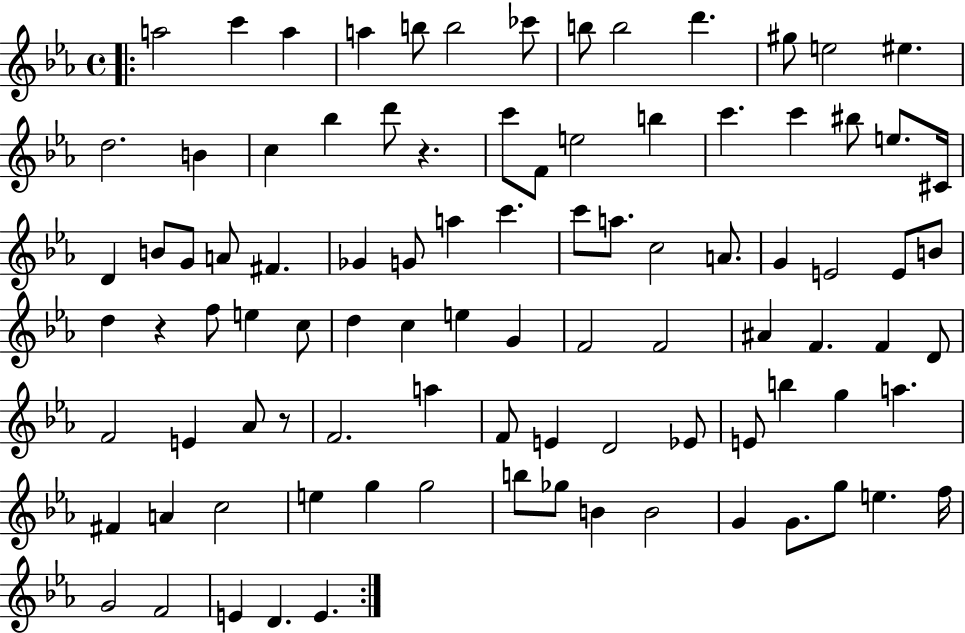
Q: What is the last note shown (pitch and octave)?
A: E4